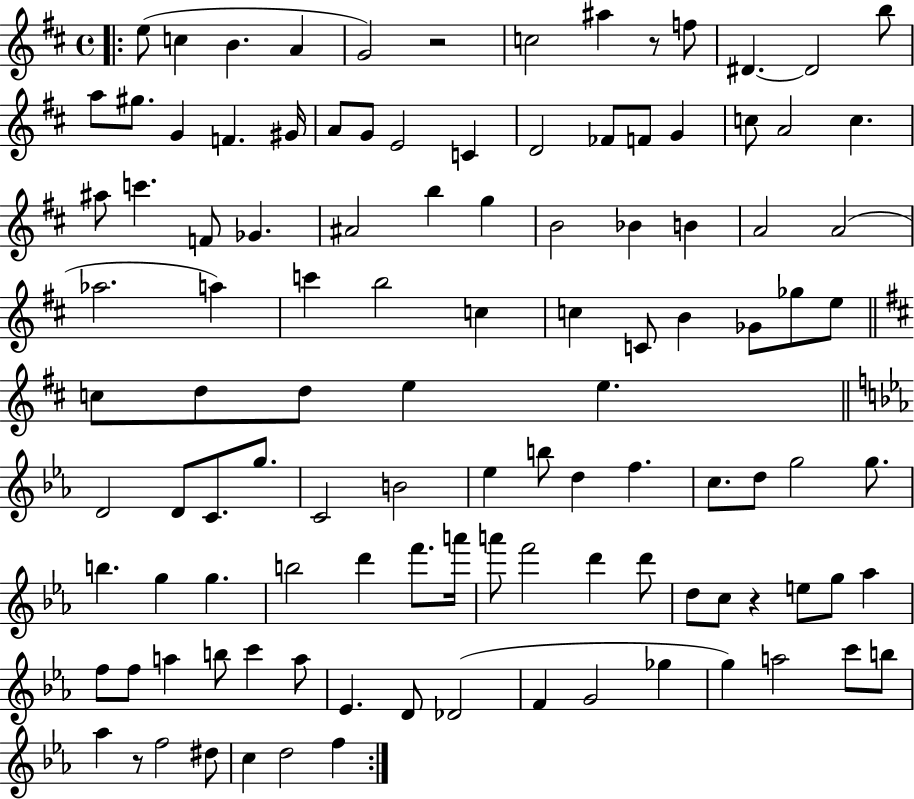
E5/e C5/q B4/q. A4/q G4/h R/h C5/h A#5/q R/e F5/e D#4/q. D#4/h B5/e A5/e G#5/e. G4/q F4/q. G#4/s A4/e G4/e E4/h C4/q D4/h Fb4/e F4/e G4/q C5/e A4/h C5/q. A#5/e C6/q. F4/e Gb4/q. A#4/h B5/q G5/q B4/h Bb4/q B4/q A4/h A4/h Ab5/h. A5/q C6/q B5/h C5/q C5/q C4/e B4/q Gb4/e Gb5/e E5/e C5/e D5/e D5/e E5/q E5/q. D4/h D4/e C4/e. G5/e. C4/h B4/h Eb5/q B5/e D5/q F5/q. C5/e. D5/e G5/h G5/e. B5/q. G5/q G5/q. B5/h D6/q F6/e. A6/s A6/e F6/h D6/q D6/e D5/e C5/e R/q E5/e G5/e Ab5/q F5/e F5/e A5/q B5/e C6/q A5/e Eb4/q. D4/e Db4/h F4/q G4/h Gb5/q G5/q A5/h C6/e B5/e Ab5/q R/e F5/h D#5/e C5/q D5/h F5/q